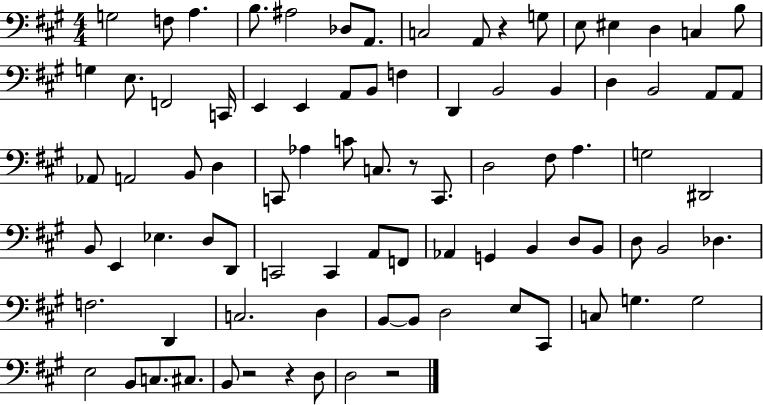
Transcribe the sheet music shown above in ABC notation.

X:1
T:
M:4/4
L:1/8
K:A clef=bass
=G,4 =F, A,3 | B,3/2 ^A,4 _D, =A,,3/2 | =C,4 A,, z2 =G, | E, ^E,2 D,2 =C,2 B, |
=G,2 E,3/2 =F,,4 =C,,/2 | E,,2 E,,2 A,, B,, =F,2 | D,,2 B,,4 B,,2 | D,2 B,,4 A,, A,, |
_A,, =A,,4 B,, D,2 | =C,, _A,2 =C =C,3/2 z =C,,3/2 | D,4 F, A,3 | =G,4 ^D,,4 |
B,, E,,2 _E,3 D, D,, | =C,,4 =C,,2 A,, =F,, | _A,,2 =G,,2 B,,2 D, B,, | D, B,,4 _D,3 |
=F,6 D,,2 | =C,6 D,2 | B,,- B,, D,4 E, C,, | =C, =G,3 =G,4 |
E,4 B,, =C,3/2 ^C,3/2 | B,, z4 z2 D, | D,4 z4 |]